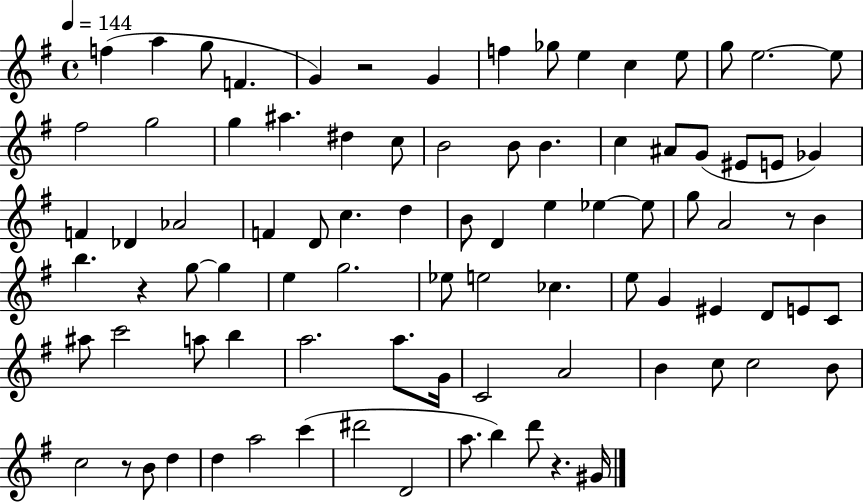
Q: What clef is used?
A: treble